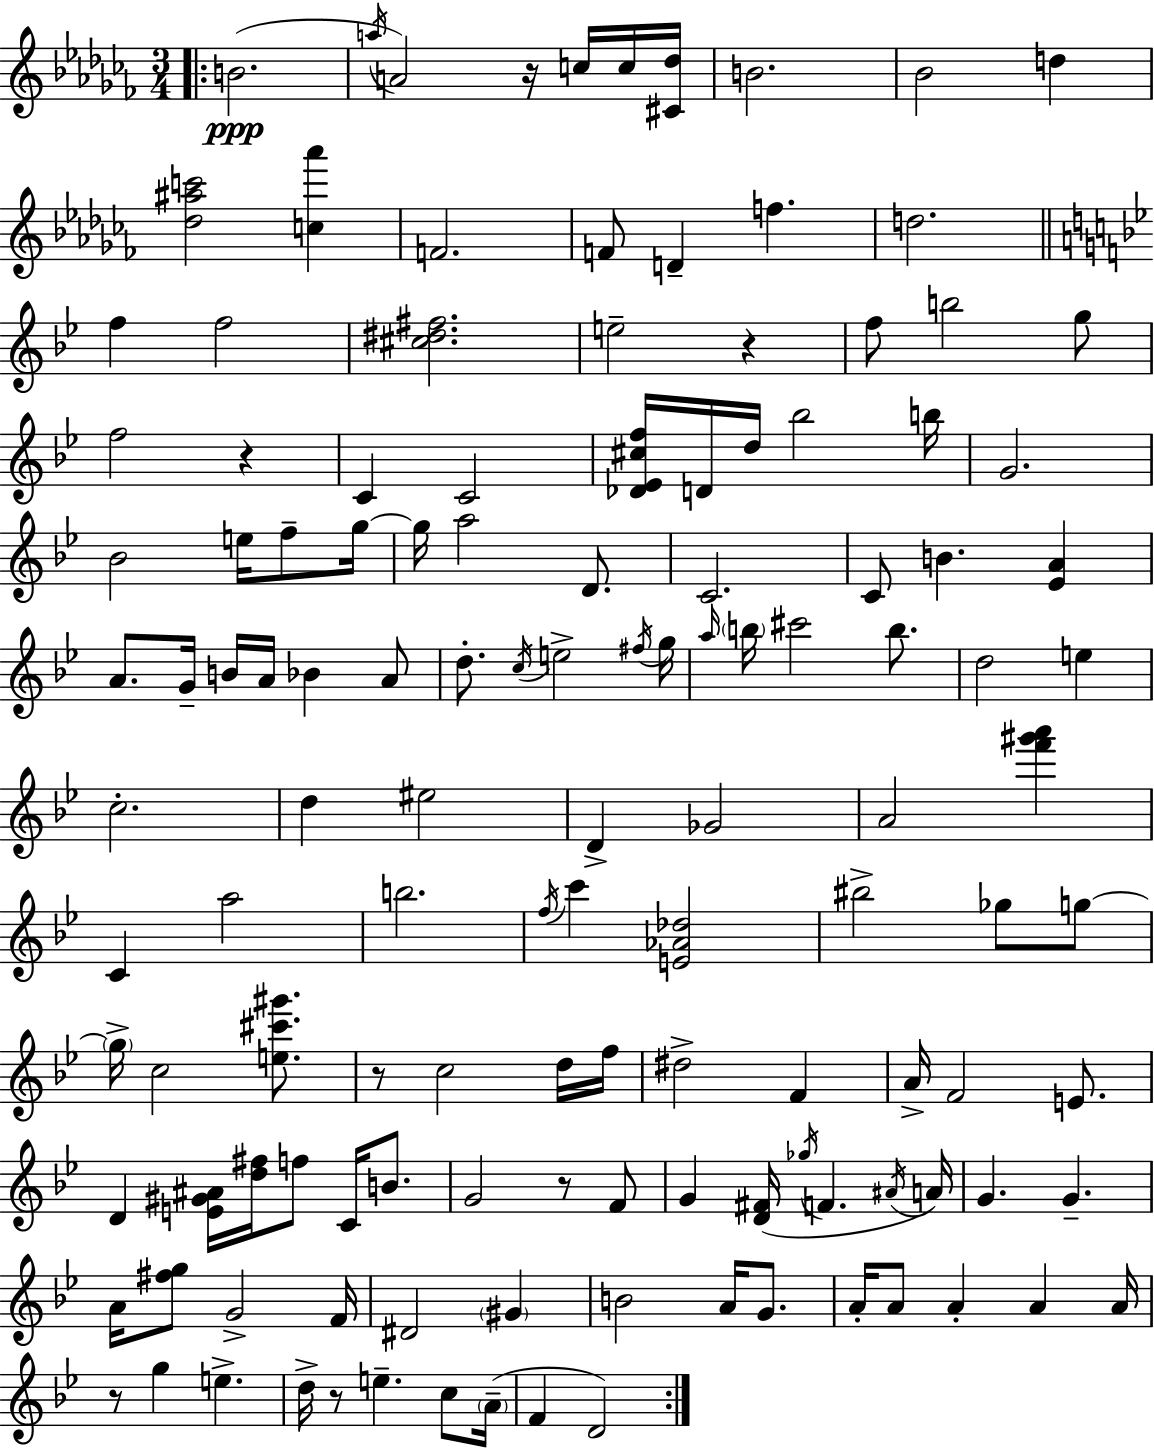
{
  \clef treble
  \numericTimeSignature
  \time 3/4
  \key aes \minor
  \repeat volta 2 { \bar ".|:" b'2.(\ppp | \acciaccatura { a''16 } a'2) r16 c''16 c''16 <cis' des''>16 | b'2. | bes'2 d''4 | \break <des'' ais'' c'''>2 <c'' aes'''>4 | f'2. | f'8 d'4-- f''4. | d''2. | \break \bar "||" \break \key bes \major f''4 f''2 | <cis'' dis'' fis''>2. | e''2-- r4 | f''8 b''2 g''8 | \break f''2 r4 | c'4 c'2 | <des' ees' cis'' f''>16 d'16 d''16 bes''2 b''16 | g'2. | \break bes'2 e''16 f''8-- g''16~ | g''16 a''2 d'8. | c'2. | c'8 b'4. <ees' a'>4 | \break a'8. g'16-- b'16 a'16 bes'4 a'8 | d''8.-. \acciaccatura { c''16 } e''2-> \acciaccatura { fis''16 } g''16 | \grace { a''16 } \parenthesize b''16 cis'''2 b''8. | d''2 e''4 | \break c''2.-. | d''4 eis''2 | d'4-> ges'2 | a'2 <f''' gis''' a'''>4 | \break c'4 a''2 | b''2. | \acciaccatura { f''16 } c'''4 <e' aes' des''>2 | bis''2-> ges''8 g''8~ | \break \parenthesize g''16-> c''2 <e'' cis''' gis'''>8. | r8 c''2 d''16 f''16 | dis''2-> f'4 | a'16-> f'2 e'8. | \break d'4 <e' gis' ais'>16 <d'' fis''>16 f''8 c'16 b'8. | g'2 r8 f'8 | g'4 <d' fis'>16( \acciaccatura { ges''16 } f'4. \acciaccatura { ais'16 } a'16) | g'4. g'4.-- | \break a'16 <fis'' g''>8 g'2-> f'16 | dis'2 \parenthesize gis'4 | b'2 a'16 g'8. | a'16-. a'8 a'4-. a'4 a'16 | \break r8 g''4 e''4.-> | d''16-> r8 e''4.-- c''8 \parenthesize a'16--( | f'4 d'2) | }
}